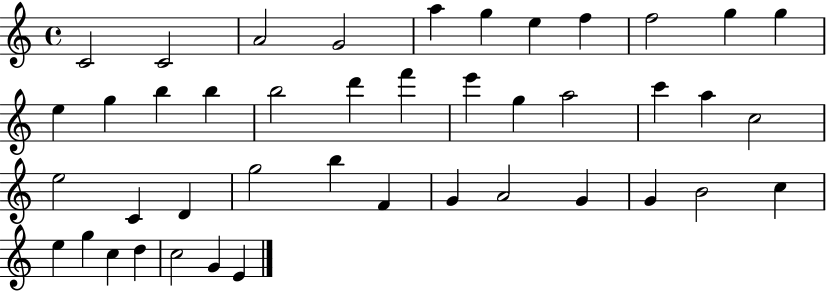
{
  \clef treble
  \time 4/4
  \defaultTimeSignature
  \key c \major
  c'2 c'2 | a'2 g'2 | a''4 g''4 e''4 f''4 | f''2 g''4 g''4 | \break e''4 g''4 b''4 b''4 | b''2 d'''4 f'''4 | e'''4 g''4 a''2 | c'''4 a''4 c''2 | \break e''2 c'4 d'4 | g''2 b''4 f'4 | g'4 a'2 g'4 | g'4 b'2 c''4 | \break e''4 g''4 c''4 d''4 | c''2 g'4 e'4 | \bar "|."
}